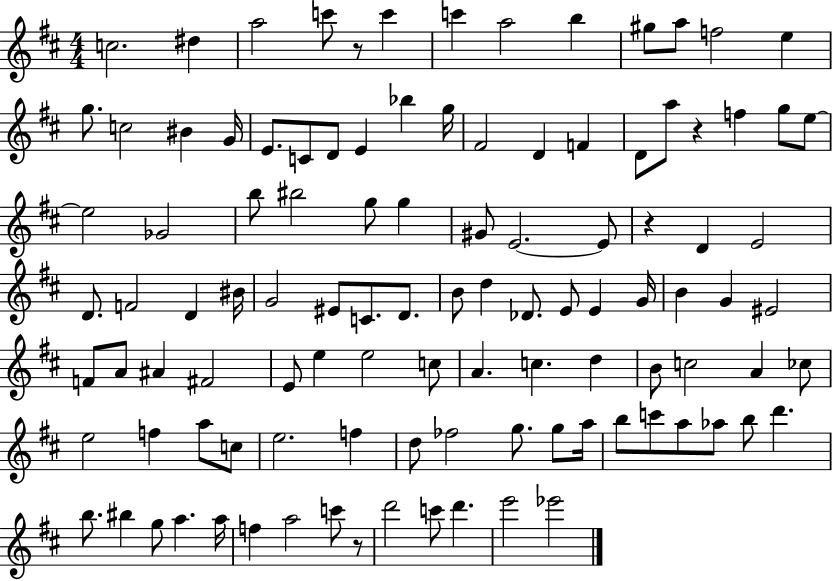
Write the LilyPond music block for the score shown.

{
  \clef treble
  \numericTimeSignature
  \time 4/4
  \key d \major
  c''2. dis''4 | a''2 c'''8 r8 c'''4 | c'''4 a''2 b''4 | gis''8 a''8 f''2 e''4 | \break g''8. c''2 bis'4 g'16 | e'8. c'8 d'8 e'4 bes''4 g''16 | fis'2 d'4 f'4 | d'8 a''8 r4 f''4 g''8 e''8~ | \break e''2 ges'2 | b''8 bis''2 g''8 g''4 | gis'8 e'2.~ e'8 | r4 d'4 e'2 | \break d'8. f'2 d'4 bis'16 | g'2 eis'8 c'8. d'8. | b'8 d''4 des'8. e'8 e'4 g'16 | b'4 g'4 eis'2 | \break f'8 a'8 ais'4 fis'2 | e'8 e''4 e''2 c''8 | a'4. c''4. d''4 | b'8 c''2 a'4 ces''8 | \break e''2 f''4 a''8 c''8 | e''2. f''4 | d''8 fes''2 g''8. g''8 a''16 | b''8 c'''8 a''8 aes''8 b''8 d'''4. | \break b''8. bis''4 g''8 a''4. a''16 | f''4 a''2 c'''8 r8 | d'''2 c'''8 d'''4. | e'''2 ees'''2 | \break \bar "|."
}